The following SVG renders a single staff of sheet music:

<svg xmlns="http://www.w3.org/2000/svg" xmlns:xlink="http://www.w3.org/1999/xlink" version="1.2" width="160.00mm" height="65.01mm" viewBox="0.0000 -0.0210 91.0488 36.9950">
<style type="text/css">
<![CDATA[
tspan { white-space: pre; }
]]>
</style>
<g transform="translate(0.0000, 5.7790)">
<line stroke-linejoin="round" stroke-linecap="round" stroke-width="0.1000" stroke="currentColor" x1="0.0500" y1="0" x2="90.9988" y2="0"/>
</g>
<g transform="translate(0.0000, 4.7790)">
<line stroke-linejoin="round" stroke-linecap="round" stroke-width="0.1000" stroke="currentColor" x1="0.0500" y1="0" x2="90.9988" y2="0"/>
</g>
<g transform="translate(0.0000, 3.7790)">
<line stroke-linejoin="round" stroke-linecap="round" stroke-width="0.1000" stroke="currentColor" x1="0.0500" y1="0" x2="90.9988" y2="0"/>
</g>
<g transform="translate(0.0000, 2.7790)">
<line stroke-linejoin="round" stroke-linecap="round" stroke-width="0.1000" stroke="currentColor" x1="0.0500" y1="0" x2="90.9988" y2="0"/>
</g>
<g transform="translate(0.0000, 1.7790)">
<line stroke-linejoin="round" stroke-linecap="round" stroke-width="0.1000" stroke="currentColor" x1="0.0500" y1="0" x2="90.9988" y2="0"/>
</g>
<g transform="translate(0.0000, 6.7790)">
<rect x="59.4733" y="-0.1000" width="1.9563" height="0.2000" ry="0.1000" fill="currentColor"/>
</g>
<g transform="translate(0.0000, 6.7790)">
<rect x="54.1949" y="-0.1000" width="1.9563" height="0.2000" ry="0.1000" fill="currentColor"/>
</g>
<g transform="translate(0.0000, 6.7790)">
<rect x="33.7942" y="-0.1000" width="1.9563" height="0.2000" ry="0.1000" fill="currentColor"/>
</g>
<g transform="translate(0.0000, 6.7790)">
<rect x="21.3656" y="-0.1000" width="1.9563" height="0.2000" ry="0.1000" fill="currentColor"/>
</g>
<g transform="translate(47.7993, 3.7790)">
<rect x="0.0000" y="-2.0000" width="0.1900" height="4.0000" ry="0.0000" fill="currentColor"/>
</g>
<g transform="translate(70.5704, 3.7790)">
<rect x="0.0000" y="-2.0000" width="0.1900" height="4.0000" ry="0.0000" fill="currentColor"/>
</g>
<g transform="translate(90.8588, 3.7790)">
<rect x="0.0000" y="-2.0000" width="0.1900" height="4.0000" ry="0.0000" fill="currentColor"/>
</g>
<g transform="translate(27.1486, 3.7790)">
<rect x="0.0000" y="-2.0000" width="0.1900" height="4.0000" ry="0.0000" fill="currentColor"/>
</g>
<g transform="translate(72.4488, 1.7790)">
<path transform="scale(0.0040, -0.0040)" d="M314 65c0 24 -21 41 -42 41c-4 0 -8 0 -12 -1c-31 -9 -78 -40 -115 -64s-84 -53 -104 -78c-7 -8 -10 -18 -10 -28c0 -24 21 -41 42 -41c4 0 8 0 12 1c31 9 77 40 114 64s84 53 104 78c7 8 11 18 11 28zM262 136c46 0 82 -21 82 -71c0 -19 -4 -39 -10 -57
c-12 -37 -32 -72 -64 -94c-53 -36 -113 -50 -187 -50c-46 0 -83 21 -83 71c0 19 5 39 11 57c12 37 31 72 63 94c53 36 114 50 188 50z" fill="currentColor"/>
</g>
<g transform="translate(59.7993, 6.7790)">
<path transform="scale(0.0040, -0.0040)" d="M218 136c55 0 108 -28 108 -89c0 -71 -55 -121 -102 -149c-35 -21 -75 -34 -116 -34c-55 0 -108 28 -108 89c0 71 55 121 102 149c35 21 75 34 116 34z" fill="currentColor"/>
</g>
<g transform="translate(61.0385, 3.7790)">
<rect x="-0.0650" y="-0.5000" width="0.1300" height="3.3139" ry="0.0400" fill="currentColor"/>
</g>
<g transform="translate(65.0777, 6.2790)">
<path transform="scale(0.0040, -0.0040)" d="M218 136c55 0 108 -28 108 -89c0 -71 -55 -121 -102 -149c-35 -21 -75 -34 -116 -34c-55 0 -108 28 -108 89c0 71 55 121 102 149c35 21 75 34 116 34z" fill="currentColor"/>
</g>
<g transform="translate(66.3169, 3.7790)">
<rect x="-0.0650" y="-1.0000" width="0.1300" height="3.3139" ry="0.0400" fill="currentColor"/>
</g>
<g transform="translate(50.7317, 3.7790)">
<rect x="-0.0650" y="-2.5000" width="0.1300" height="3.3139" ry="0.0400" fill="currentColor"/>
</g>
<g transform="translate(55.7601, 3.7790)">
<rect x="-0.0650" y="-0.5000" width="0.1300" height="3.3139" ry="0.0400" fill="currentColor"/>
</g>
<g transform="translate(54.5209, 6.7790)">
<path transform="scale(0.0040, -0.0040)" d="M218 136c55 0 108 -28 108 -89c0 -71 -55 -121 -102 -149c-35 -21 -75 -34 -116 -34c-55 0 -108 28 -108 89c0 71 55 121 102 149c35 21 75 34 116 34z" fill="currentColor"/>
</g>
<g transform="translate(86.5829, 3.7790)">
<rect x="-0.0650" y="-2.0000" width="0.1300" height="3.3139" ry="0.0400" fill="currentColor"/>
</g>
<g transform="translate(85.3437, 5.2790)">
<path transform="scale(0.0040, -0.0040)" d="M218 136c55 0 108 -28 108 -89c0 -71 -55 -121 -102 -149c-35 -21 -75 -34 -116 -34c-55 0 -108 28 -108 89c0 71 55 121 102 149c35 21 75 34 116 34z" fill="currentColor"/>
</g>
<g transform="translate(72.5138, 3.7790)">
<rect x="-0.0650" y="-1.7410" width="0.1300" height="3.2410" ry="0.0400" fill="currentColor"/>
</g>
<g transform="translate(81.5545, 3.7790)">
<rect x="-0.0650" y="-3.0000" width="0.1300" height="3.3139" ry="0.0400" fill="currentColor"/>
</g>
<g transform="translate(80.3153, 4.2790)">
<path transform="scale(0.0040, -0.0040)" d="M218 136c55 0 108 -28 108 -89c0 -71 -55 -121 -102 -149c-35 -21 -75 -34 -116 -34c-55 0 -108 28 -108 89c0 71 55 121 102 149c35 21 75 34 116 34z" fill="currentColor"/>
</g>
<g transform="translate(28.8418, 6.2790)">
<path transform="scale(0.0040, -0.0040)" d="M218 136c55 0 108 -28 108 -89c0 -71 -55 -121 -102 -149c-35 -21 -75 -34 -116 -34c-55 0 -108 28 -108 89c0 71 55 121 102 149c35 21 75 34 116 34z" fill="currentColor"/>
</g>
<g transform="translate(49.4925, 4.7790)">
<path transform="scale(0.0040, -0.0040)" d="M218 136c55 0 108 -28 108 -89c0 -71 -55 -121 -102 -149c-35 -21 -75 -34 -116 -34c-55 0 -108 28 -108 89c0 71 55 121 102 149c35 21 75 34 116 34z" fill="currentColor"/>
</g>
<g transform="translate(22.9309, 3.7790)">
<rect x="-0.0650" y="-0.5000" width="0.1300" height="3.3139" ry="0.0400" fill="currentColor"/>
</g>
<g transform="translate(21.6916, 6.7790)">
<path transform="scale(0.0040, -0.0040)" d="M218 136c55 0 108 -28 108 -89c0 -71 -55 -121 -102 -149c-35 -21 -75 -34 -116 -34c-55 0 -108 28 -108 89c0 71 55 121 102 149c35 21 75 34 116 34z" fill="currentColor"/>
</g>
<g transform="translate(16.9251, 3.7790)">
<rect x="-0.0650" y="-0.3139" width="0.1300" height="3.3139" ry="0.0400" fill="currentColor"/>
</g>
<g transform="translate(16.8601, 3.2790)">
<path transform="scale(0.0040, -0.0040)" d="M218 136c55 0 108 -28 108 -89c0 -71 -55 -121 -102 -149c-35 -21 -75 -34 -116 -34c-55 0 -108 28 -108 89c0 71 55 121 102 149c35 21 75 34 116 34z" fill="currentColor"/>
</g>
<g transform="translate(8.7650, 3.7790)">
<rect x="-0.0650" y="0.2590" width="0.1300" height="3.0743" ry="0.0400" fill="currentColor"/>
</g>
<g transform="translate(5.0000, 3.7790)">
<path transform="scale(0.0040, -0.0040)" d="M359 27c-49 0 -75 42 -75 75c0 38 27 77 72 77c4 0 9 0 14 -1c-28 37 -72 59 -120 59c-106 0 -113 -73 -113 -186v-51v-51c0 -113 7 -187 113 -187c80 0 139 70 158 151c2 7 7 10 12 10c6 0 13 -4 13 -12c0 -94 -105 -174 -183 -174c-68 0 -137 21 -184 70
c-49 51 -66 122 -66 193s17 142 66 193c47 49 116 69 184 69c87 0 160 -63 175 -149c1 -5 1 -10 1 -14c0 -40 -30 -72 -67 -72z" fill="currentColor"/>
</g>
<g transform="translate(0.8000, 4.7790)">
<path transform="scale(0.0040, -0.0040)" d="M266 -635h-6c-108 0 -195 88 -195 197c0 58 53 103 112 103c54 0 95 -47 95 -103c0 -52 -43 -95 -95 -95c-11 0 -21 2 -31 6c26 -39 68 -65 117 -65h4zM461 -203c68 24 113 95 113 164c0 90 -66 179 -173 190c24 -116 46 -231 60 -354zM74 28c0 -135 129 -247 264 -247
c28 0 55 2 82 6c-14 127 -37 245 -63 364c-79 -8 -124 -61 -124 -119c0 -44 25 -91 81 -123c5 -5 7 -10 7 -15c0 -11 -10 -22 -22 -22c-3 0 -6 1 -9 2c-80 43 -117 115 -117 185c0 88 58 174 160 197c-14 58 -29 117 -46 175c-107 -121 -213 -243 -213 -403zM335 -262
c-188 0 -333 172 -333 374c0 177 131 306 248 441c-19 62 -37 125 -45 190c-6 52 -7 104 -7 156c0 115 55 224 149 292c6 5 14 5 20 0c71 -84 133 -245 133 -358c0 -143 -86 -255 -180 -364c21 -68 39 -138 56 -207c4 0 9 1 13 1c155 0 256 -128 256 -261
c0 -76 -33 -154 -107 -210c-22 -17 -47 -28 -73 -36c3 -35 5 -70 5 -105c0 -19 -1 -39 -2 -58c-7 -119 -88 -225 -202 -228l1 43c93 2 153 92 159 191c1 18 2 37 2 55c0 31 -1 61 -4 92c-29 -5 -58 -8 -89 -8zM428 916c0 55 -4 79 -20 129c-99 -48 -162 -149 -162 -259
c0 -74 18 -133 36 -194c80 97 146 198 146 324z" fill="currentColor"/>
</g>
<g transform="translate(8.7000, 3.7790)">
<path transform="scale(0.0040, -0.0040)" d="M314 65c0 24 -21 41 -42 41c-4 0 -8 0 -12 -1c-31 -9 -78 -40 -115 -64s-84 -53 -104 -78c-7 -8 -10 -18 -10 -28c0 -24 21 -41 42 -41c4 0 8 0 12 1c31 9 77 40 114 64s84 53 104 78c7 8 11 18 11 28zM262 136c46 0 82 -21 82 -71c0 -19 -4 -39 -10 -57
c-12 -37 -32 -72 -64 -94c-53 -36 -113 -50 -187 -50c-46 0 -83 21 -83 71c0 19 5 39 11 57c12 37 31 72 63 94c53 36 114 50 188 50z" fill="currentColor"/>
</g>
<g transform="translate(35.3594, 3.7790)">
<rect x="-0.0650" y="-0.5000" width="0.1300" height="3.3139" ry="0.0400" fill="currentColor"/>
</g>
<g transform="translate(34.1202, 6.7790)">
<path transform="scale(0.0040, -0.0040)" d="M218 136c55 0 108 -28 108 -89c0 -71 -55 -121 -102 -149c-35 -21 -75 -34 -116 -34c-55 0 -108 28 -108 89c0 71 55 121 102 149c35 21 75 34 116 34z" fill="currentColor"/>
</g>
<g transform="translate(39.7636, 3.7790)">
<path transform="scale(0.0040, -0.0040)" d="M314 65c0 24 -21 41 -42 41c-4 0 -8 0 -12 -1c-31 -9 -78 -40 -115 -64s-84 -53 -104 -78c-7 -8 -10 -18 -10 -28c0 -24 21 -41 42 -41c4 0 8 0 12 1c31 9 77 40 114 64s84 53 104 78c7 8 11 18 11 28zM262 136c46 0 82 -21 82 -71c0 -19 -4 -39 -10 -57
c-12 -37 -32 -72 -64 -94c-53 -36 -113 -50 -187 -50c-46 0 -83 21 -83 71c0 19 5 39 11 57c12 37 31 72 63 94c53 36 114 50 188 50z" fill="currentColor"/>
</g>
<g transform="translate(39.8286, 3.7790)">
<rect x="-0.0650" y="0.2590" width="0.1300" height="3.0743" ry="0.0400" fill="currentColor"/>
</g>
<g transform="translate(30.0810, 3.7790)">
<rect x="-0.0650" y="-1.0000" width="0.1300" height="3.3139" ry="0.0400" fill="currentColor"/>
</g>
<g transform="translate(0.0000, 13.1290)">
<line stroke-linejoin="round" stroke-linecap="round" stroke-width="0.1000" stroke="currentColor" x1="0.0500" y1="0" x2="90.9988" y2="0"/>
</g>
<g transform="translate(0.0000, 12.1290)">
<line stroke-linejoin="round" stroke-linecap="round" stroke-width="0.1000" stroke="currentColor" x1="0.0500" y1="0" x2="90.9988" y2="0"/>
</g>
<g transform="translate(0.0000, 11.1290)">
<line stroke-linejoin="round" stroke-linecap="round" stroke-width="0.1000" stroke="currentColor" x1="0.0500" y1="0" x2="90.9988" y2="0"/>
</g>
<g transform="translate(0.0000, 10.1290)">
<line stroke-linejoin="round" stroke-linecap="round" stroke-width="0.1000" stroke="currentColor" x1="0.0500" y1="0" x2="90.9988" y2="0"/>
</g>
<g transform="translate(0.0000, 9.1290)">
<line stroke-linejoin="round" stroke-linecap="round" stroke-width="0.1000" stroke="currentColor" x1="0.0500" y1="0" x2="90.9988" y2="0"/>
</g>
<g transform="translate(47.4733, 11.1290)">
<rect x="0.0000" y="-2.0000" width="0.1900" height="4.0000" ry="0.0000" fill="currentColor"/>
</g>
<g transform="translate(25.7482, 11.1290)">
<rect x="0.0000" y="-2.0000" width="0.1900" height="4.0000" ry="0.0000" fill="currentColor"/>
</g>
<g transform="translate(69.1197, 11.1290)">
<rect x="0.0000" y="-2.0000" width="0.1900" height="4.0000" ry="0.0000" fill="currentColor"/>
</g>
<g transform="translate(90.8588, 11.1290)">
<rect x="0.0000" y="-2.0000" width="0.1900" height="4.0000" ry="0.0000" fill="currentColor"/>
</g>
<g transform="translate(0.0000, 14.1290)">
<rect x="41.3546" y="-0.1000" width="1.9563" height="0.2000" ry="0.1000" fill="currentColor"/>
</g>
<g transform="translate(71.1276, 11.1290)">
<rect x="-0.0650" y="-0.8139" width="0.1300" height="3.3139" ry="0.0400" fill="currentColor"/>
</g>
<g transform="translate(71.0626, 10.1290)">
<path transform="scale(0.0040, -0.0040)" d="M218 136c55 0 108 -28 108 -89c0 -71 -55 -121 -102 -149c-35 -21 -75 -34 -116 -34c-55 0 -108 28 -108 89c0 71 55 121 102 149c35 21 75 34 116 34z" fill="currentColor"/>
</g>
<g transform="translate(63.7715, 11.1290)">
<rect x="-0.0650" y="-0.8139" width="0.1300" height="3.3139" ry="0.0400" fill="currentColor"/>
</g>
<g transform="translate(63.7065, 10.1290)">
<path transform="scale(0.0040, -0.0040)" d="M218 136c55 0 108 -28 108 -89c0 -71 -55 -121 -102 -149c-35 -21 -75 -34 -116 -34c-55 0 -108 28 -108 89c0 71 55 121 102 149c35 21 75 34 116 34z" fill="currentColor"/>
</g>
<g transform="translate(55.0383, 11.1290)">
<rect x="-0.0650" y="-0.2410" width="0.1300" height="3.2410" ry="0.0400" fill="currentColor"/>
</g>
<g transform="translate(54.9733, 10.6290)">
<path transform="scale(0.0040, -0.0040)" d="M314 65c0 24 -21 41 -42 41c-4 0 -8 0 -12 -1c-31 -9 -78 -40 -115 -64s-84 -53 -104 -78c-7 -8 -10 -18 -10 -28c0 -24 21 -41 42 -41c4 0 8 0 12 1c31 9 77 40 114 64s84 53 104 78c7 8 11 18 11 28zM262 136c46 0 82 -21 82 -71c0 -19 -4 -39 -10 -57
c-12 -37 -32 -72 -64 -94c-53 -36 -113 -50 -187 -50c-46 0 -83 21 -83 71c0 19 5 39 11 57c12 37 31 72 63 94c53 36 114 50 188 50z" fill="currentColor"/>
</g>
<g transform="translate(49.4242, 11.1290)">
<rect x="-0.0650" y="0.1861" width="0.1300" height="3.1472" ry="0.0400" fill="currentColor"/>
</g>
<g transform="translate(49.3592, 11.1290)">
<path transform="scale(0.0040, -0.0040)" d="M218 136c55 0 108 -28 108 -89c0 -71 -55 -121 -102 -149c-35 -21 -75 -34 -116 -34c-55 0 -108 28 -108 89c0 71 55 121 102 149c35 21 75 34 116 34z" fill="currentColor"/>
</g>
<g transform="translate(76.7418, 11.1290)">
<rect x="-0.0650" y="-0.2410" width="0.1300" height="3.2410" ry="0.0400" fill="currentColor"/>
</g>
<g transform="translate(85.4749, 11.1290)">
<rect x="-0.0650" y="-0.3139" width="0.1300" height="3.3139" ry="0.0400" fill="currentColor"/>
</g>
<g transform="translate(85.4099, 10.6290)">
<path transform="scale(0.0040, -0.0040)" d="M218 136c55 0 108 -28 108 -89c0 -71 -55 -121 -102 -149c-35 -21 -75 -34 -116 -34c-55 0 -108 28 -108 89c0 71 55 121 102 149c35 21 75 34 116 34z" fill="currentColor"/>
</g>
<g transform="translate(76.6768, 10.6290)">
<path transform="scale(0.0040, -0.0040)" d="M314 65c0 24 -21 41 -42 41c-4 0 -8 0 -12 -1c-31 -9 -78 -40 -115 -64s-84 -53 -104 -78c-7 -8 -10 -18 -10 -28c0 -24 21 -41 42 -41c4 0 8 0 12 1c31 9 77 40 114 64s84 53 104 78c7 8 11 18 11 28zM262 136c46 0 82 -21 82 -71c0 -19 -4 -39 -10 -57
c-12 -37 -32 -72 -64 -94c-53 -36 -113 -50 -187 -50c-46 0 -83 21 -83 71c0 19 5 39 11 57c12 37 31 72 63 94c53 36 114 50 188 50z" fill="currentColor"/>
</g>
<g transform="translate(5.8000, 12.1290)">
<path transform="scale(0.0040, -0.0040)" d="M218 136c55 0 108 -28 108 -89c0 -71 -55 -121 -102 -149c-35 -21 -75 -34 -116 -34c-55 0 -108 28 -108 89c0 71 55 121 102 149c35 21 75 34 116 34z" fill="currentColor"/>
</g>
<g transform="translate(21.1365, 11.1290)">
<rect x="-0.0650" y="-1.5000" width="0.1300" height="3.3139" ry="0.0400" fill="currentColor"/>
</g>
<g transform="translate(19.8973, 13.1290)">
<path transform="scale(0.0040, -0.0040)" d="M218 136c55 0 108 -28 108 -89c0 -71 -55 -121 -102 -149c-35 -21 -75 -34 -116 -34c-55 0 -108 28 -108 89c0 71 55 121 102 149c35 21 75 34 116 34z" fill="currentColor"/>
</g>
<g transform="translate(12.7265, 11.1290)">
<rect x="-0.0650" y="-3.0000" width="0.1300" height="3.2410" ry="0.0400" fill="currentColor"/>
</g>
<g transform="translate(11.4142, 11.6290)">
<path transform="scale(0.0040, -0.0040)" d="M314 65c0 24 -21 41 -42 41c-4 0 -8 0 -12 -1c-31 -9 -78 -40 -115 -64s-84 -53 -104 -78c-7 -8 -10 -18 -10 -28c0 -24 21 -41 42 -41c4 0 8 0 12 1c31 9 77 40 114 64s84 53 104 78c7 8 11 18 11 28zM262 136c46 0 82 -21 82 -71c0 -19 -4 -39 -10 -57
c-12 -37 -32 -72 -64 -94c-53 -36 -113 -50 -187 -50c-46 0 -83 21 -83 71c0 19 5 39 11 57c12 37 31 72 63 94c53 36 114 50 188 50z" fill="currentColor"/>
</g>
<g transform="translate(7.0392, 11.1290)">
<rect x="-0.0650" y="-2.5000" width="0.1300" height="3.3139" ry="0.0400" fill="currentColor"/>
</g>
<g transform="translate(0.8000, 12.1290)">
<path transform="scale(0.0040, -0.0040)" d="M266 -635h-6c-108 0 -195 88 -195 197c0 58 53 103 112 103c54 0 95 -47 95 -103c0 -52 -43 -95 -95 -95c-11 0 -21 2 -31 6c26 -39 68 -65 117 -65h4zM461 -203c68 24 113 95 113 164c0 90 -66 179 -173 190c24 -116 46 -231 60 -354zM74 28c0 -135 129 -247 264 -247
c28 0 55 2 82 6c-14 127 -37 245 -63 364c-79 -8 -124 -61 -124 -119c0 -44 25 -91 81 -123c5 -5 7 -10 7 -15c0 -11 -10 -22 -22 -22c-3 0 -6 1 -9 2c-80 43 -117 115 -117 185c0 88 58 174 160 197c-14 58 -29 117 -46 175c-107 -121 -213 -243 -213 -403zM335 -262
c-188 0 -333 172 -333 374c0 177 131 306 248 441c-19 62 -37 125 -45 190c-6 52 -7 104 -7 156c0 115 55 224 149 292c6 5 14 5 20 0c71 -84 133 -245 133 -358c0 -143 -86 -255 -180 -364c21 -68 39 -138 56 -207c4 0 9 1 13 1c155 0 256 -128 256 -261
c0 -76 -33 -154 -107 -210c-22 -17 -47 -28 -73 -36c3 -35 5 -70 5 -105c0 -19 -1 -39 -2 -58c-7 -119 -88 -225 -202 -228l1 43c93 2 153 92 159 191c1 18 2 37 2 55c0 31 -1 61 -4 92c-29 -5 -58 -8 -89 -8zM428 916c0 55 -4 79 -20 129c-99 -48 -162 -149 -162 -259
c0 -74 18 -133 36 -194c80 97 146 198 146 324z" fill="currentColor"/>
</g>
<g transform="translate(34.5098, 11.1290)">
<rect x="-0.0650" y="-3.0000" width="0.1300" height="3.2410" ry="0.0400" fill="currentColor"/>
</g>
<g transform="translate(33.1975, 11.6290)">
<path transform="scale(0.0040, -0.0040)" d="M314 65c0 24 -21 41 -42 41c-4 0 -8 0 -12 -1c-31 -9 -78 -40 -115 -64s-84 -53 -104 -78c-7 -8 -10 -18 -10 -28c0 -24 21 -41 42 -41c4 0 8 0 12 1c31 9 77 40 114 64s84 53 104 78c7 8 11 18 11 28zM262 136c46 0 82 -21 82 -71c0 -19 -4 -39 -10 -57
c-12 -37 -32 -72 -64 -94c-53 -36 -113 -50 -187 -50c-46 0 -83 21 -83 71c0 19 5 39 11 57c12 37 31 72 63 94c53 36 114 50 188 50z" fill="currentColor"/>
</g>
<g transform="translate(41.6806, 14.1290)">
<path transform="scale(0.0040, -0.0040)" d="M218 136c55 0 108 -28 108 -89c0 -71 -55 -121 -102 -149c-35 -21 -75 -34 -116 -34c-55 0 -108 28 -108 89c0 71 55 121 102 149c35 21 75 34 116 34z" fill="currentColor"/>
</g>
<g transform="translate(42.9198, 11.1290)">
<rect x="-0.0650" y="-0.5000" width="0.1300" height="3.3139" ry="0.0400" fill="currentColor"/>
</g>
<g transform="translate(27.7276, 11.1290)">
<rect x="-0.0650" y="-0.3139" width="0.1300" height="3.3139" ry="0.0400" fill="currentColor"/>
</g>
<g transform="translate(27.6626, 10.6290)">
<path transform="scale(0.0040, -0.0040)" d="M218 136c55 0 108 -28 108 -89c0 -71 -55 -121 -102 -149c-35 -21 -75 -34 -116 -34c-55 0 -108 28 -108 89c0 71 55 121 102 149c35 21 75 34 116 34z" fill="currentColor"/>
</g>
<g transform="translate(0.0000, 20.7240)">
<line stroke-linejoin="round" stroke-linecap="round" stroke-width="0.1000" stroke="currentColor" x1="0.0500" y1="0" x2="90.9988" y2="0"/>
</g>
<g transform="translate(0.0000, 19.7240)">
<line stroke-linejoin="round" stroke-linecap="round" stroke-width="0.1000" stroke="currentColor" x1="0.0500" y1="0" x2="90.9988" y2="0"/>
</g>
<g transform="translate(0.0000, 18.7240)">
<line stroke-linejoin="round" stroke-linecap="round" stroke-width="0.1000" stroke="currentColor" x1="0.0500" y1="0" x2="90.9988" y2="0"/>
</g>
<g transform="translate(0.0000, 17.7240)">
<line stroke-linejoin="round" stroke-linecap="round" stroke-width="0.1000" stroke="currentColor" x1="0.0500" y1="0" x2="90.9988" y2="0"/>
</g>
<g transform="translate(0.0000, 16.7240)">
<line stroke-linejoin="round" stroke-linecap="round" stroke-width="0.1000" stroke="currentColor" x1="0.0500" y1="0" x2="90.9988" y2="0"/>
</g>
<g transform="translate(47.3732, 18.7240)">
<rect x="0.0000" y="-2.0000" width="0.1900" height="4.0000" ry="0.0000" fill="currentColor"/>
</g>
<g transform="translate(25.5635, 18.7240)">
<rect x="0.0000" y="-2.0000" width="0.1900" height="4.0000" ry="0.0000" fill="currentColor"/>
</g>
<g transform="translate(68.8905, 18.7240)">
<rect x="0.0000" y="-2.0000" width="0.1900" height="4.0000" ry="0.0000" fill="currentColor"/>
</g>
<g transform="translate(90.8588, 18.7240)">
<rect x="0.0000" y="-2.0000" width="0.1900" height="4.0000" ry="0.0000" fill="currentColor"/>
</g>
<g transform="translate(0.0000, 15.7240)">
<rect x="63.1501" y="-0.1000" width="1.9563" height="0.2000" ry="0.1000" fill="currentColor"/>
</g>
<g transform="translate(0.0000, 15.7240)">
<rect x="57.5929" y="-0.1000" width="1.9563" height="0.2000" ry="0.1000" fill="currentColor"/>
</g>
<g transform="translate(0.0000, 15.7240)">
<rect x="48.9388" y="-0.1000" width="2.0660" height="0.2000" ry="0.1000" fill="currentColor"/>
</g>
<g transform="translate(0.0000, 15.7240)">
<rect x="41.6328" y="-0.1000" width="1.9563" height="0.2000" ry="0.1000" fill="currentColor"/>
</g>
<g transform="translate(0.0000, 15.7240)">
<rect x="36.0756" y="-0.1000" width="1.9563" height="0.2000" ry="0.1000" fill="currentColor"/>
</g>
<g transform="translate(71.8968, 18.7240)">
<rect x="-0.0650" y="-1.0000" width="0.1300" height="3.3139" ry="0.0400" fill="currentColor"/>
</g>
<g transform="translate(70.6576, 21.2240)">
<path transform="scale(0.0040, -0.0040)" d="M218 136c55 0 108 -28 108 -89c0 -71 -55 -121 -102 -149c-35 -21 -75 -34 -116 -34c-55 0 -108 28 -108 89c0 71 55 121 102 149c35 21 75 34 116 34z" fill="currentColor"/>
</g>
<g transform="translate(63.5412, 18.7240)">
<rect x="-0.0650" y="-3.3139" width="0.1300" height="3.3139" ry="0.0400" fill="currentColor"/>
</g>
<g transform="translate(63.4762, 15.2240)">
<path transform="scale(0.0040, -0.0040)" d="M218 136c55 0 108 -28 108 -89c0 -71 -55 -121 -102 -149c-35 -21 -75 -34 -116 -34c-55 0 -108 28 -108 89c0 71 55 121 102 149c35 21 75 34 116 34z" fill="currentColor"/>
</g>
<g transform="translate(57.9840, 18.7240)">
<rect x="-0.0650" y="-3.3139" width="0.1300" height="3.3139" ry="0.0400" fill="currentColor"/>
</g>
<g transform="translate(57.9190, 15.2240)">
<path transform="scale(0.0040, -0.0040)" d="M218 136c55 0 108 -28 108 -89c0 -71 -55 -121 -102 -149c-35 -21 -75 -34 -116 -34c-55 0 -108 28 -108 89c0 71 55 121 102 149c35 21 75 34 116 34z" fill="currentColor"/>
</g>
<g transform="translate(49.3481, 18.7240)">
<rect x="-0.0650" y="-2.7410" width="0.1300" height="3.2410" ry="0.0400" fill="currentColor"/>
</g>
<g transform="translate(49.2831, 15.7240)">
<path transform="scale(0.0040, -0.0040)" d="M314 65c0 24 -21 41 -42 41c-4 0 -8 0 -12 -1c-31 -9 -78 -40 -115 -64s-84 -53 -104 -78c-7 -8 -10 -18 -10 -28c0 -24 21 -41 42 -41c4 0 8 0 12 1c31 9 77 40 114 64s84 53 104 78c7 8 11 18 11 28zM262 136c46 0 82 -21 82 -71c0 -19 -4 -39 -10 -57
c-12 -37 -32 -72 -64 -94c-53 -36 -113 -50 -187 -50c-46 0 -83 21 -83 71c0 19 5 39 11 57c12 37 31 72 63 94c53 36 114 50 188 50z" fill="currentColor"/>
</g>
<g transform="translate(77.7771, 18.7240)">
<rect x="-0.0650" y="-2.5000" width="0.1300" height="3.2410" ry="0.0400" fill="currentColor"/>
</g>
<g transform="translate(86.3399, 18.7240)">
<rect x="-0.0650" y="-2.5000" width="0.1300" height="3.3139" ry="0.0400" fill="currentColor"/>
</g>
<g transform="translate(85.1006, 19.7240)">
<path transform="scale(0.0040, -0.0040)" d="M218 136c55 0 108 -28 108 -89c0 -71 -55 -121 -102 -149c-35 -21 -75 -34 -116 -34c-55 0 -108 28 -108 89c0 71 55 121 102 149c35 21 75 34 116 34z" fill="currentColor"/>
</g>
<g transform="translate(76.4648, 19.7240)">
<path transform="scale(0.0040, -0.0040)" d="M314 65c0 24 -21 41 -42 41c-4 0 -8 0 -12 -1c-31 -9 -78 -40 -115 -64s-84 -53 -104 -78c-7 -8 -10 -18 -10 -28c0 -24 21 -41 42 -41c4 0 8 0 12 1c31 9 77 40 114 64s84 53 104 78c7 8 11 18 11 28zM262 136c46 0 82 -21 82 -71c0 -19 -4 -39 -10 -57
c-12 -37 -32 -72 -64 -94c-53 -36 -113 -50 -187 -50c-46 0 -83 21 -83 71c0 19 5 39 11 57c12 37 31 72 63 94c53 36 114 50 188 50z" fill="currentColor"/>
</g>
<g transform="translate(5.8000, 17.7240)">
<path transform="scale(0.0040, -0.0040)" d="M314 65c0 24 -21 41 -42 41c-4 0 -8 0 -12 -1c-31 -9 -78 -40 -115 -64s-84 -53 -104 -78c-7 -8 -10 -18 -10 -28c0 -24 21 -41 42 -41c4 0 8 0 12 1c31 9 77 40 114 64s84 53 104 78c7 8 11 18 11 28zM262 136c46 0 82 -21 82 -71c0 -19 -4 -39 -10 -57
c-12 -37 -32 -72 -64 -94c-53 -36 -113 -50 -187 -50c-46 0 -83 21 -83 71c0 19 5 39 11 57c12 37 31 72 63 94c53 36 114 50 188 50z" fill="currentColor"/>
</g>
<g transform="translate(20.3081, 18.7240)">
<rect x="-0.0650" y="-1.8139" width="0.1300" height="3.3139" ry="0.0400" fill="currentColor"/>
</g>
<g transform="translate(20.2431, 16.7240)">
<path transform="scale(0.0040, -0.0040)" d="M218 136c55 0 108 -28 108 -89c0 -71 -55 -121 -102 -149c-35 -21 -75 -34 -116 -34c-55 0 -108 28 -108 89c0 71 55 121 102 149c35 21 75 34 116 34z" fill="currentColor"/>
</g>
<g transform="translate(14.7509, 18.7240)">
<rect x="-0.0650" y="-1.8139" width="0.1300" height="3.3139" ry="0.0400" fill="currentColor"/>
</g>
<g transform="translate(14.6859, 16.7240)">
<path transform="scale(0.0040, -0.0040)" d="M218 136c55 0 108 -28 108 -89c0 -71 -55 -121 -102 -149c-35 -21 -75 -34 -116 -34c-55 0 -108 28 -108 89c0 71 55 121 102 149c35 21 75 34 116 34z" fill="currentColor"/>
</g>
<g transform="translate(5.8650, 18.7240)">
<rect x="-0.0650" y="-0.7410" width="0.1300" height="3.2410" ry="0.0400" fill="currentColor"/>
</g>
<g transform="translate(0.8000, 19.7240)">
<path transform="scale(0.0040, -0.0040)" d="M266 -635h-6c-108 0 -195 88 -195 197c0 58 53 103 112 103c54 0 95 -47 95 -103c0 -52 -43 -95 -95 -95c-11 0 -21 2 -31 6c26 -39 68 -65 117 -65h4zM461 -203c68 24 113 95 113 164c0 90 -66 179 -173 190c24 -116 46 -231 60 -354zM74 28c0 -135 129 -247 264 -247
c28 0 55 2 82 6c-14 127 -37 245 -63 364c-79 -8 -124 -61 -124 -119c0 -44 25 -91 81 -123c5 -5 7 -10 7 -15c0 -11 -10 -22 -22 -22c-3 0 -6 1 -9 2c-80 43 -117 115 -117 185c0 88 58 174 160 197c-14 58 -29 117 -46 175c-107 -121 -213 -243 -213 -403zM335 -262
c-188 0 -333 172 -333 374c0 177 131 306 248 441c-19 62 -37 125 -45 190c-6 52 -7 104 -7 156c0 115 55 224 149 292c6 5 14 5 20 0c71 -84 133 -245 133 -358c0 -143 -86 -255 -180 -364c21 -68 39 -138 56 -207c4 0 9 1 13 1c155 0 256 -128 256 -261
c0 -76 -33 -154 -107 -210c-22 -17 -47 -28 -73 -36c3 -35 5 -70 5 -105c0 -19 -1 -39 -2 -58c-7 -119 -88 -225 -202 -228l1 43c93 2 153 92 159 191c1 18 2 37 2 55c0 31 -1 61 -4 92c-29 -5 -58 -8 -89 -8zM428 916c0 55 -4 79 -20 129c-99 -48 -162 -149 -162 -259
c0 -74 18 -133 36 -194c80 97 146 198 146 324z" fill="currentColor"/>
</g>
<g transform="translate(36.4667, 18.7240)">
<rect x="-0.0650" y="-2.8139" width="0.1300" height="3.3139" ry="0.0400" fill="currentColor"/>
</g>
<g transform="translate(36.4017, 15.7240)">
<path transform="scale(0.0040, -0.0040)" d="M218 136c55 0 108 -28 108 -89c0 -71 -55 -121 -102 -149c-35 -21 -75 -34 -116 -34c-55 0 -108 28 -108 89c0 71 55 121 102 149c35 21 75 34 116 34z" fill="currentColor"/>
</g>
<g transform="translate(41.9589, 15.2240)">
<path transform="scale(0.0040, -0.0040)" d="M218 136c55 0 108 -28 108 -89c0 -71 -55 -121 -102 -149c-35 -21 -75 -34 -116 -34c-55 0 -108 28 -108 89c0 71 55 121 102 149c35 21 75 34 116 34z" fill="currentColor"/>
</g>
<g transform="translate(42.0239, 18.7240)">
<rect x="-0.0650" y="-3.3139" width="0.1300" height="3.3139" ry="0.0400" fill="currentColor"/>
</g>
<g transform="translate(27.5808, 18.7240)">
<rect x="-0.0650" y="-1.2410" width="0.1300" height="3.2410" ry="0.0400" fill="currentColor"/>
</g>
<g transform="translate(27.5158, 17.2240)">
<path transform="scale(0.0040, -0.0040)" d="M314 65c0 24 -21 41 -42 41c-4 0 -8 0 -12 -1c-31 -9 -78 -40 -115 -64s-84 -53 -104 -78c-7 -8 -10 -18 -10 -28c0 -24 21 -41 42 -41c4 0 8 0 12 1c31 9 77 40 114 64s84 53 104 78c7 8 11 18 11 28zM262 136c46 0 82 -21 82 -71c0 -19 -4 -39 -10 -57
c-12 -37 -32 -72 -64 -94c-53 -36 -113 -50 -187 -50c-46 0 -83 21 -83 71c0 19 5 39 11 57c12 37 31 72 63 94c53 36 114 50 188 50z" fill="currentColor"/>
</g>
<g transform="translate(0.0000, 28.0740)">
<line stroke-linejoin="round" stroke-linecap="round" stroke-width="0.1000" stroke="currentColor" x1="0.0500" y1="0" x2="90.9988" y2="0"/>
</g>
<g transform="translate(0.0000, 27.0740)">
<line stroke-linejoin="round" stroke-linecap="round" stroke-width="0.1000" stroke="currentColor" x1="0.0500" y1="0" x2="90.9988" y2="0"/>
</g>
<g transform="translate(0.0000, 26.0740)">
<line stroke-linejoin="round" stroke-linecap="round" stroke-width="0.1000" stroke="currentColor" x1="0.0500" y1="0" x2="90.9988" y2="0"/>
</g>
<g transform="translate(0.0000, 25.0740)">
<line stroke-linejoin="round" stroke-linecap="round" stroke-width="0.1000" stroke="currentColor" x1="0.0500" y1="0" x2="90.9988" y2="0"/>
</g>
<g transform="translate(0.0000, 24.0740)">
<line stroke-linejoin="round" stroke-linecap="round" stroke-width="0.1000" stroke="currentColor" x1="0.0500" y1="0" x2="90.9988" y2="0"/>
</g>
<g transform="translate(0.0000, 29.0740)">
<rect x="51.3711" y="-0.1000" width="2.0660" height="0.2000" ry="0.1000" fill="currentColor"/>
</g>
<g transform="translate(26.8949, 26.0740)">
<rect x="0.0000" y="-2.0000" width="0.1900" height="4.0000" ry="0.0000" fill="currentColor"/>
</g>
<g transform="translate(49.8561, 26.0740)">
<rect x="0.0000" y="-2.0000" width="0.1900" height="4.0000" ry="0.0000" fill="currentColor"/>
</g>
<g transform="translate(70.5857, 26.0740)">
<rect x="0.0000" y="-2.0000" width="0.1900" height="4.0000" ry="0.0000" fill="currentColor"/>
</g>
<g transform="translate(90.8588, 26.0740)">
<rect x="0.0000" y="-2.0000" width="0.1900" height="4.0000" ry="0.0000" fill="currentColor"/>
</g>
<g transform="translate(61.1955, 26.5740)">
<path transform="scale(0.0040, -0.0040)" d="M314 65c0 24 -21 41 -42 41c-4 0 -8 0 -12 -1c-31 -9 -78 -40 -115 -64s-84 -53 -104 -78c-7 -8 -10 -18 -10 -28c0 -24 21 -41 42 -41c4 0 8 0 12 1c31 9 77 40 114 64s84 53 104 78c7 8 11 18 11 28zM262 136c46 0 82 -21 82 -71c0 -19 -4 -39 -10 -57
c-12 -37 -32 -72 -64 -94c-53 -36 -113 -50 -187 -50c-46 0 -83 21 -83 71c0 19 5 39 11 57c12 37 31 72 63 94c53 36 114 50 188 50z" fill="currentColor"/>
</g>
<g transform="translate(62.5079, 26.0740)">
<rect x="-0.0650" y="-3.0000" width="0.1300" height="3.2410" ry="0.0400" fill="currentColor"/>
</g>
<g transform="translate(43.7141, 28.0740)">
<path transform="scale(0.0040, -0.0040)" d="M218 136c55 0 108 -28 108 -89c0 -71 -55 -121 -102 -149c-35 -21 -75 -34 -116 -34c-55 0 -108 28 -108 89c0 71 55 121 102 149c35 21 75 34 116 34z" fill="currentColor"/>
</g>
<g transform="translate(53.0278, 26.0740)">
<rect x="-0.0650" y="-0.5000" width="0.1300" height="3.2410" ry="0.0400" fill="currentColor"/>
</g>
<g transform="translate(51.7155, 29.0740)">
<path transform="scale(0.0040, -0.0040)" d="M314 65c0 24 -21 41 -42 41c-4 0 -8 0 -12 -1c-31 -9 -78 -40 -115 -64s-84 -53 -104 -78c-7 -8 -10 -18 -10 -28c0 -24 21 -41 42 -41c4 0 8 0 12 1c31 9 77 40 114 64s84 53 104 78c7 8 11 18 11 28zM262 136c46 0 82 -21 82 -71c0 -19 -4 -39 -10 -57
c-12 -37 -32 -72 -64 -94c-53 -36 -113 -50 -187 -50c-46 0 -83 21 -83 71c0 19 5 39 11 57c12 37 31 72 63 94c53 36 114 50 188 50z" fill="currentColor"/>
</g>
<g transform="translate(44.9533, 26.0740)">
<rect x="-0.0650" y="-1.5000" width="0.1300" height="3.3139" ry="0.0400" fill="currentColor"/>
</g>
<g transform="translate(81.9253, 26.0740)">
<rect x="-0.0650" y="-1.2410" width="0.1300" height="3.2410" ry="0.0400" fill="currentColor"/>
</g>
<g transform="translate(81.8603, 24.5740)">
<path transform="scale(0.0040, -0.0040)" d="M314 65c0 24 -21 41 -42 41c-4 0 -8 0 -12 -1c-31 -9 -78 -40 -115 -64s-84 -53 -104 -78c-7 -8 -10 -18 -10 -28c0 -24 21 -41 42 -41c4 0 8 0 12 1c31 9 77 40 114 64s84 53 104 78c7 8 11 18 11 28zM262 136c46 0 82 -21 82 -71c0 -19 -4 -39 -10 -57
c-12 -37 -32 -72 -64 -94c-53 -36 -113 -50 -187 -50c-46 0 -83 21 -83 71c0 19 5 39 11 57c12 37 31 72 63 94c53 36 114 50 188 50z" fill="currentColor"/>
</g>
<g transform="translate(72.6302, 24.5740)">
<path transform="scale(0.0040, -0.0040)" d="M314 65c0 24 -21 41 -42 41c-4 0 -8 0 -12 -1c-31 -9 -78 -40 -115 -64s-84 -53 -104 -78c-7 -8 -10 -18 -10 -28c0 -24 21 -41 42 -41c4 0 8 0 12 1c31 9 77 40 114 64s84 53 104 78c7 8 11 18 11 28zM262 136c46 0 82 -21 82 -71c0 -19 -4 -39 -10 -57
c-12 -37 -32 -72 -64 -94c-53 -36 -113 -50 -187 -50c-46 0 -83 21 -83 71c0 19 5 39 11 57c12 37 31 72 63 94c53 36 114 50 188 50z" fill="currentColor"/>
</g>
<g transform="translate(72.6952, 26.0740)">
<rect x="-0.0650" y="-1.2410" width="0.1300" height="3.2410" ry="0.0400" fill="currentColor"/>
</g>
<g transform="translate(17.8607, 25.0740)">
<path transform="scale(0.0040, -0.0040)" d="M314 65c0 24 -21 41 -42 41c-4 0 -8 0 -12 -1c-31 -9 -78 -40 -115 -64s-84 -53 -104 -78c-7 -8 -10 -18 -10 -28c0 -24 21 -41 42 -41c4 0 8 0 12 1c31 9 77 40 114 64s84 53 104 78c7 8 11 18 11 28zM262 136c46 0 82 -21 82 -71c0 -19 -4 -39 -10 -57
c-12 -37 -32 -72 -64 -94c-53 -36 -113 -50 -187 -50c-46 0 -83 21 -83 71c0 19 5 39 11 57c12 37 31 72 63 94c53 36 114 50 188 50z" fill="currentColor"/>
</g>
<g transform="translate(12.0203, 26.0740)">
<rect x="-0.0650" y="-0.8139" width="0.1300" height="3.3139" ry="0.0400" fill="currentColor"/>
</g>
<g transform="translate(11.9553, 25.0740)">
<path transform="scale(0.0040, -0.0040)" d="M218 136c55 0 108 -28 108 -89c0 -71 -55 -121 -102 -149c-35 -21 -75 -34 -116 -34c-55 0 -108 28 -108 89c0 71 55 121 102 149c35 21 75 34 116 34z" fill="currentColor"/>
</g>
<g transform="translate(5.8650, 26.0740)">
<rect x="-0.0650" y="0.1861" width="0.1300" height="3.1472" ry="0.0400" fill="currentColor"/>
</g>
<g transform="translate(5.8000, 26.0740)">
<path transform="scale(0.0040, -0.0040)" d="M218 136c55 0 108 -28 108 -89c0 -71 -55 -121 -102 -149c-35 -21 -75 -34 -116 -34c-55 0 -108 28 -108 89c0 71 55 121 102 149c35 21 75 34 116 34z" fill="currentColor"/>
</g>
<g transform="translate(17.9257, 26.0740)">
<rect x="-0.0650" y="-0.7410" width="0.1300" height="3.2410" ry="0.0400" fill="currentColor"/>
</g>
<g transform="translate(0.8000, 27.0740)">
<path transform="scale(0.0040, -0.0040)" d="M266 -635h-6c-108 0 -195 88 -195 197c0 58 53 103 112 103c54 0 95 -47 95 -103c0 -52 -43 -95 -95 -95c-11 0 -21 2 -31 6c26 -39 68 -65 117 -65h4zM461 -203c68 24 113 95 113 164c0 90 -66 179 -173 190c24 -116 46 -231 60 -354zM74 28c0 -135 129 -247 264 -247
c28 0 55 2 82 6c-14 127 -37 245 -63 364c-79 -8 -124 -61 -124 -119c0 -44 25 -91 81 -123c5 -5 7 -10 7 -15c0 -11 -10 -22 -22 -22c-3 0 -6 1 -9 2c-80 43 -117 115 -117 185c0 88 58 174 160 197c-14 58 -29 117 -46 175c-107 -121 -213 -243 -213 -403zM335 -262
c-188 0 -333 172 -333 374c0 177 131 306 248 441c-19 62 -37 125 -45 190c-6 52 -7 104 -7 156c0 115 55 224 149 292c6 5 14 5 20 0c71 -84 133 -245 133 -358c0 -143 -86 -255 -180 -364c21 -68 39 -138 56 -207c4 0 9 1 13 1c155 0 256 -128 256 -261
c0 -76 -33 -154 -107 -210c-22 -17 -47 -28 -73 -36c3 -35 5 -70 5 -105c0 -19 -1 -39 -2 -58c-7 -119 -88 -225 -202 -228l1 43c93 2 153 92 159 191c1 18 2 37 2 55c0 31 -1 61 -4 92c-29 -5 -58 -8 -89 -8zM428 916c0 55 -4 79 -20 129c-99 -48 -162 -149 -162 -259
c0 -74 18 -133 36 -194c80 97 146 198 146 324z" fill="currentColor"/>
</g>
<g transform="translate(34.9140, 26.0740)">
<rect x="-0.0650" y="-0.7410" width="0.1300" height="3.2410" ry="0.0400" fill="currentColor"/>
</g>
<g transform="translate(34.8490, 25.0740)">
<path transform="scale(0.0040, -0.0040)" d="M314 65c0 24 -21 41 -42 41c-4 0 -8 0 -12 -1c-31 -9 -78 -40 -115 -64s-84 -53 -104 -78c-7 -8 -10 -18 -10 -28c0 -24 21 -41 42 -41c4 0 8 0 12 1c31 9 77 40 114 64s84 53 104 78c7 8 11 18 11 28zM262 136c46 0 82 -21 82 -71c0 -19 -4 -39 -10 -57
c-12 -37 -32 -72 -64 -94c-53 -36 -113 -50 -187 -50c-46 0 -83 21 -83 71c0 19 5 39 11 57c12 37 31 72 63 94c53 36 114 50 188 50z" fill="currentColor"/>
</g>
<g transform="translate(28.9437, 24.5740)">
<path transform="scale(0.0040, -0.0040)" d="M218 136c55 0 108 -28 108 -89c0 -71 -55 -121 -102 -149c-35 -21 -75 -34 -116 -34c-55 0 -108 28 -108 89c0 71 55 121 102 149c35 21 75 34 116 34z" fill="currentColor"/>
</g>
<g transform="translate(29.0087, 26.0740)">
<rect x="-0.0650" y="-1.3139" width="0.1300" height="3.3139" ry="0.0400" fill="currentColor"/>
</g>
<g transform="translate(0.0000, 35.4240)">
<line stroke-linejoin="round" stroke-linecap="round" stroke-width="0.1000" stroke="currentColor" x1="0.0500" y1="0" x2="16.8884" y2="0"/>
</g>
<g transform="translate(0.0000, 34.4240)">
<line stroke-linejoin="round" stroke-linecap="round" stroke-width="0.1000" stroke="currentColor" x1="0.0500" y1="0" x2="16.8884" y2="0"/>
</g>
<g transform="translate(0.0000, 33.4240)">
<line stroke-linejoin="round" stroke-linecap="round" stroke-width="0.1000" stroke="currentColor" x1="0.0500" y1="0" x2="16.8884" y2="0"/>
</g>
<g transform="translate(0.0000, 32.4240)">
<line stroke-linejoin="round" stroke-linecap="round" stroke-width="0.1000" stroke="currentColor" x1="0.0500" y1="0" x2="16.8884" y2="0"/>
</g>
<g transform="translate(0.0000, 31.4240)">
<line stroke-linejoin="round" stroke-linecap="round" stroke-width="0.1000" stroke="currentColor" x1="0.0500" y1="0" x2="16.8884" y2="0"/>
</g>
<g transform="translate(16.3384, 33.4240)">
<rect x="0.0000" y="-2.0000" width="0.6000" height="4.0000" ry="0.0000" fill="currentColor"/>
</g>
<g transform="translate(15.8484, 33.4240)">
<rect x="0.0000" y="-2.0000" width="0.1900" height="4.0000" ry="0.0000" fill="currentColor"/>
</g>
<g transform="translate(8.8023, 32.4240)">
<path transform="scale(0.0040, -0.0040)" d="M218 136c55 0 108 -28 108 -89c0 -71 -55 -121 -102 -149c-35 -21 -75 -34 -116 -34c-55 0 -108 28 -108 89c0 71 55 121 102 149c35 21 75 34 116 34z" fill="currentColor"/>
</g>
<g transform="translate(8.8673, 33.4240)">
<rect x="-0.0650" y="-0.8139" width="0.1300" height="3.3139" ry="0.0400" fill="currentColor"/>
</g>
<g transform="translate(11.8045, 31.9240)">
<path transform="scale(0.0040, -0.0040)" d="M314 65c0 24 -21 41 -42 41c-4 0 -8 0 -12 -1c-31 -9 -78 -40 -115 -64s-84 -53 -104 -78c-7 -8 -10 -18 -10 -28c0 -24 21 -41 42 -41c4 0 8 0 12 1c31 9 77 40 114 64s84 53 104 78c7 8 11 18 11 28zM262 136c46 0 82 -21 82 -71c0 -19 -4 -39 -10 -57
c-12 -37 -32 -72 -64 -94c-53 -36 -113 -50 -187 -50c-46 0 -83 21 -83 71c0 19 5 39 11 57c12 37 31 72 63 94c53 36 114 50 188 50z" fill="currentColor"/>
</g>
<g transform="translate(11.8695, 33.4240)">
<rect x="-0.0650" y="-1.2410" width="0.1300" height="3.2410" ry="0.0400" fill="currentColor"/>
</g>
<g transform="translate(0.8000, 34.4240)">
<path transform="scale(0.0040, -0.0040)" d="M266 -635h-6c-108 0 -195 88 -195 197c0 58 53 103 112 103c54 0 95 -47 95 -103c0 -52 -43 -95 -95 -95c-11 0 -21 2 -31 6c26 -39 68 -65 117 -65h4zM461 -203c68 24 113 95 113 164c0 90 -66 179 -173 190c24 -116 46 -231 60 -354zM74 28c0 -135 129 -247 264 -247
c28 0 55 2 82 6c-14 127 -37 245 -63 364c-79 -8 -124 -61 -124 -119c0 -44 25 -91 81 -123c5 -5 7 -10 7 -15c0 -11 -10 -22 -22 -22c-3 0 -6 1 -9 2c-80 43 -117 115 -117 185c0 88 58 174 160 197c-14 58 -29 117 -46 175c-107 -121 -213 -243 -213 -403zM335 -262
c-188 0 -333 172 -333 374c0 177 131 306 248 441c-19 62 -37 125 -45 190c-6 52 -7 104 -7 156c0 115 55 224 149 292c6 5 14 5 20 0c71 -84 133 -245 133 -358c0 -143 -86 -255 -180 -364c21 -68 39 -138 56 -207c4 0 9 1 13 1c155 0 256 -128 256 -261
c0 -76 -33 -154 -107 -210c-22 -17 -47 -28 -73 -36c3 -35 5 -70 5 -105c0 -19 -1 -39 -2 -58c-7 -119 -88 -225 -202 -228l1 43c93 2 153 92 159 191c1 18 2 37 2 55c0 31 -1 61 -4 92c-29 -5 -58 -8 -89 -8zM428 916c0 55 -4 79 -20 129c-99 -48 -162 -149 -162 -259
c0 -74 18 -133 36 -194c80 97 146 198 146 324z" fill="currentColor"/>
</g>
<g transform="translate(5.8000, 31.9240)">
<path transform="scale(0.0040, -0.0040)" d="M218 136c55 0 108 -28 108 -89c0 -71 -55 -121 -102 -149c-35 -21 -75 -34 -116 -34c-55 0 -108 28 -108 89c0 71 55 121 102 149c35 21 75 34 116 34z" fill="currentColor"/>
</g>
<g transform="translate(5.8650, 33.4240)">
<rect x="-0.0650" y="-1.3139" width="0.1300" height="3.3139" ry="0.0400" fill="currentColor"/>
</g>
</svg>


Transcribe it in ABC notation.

X:1
T:
M:C
L:1/8
K:C
B4 c2 C2 | D2 C2 B4 | G2 C2 C2 D2 | f4 A2 F2 |
G2 A4 E2 | c2 A4 C2 | B2 c4 d2 | d2 c4 c2 |
d4 f2 f2 | e4 a2 b2 | a4 b2 b2 | D2 G4 G2 |
B2 d2 d4 | e2 d4 E2 | C4 A4 | e4 e4 |
e2 d2 e4 |]